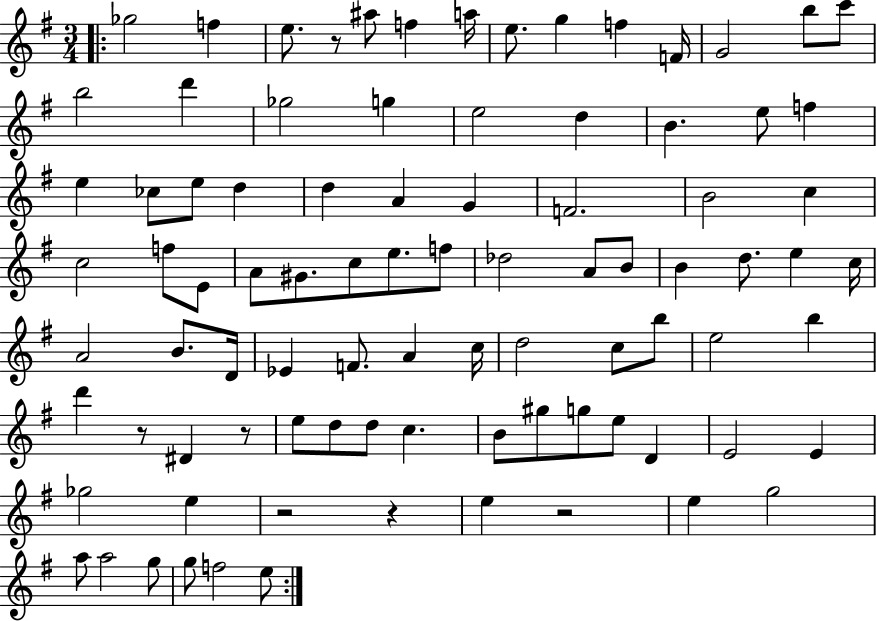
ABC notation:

X:1
T:
M:3/4
L:1/8
K:G
|: _g4 =f2 | e3/2 z ^a =f2 =a/2 | e3/2 g2 =f2 =F/2 | G4 b c' |
b4 d'2 | _g4 =g2 | e4 d2 | B3 e =f2 |
e2 _c e d2 | d2 A2 G2 | =F6 | B4 c2 |
c4 =f E | A ^G3/2 c e3/2 =f | _d4 A B | B2 d3/2 e2 c/2 |
A4 B3/2 D/2 | _E2 =F3/2 A2 c/2 | d4 c b | e4 b2 |
d'2 z ^D2 z | e d d c3 | B ^g =g e D2 | E4 E2 |
_g4 e2 | z4 z2 | e2 z4 | e2 g4 |
a a4 g | g =f4 e :|